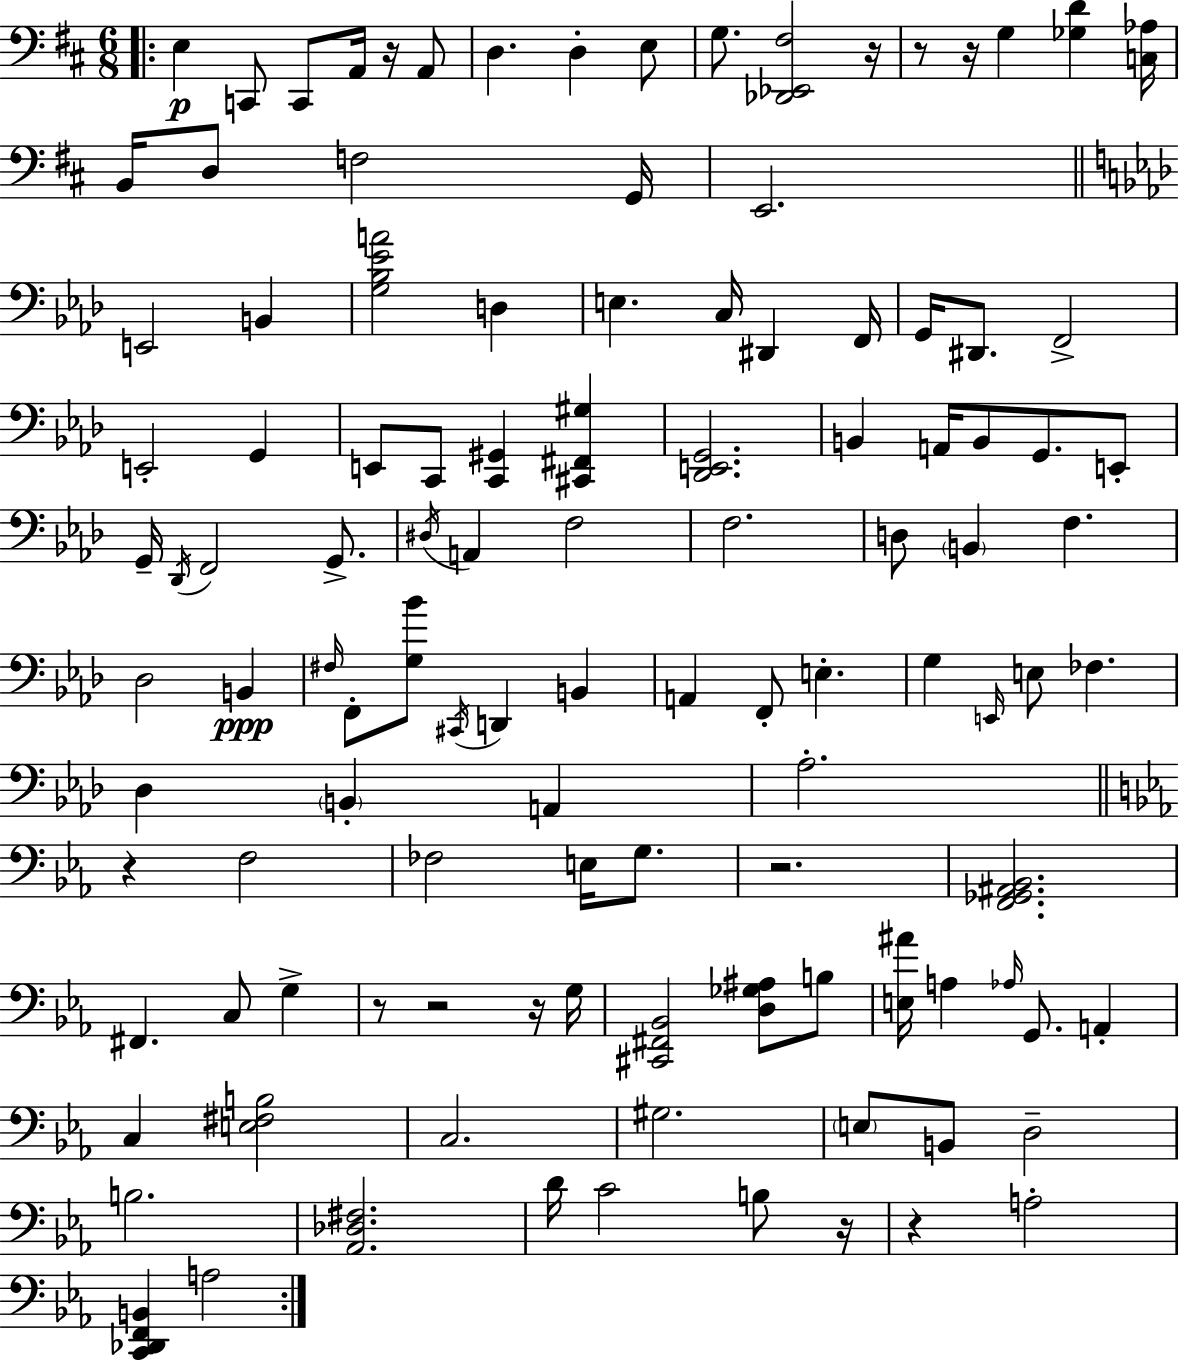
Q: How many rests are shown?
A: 11